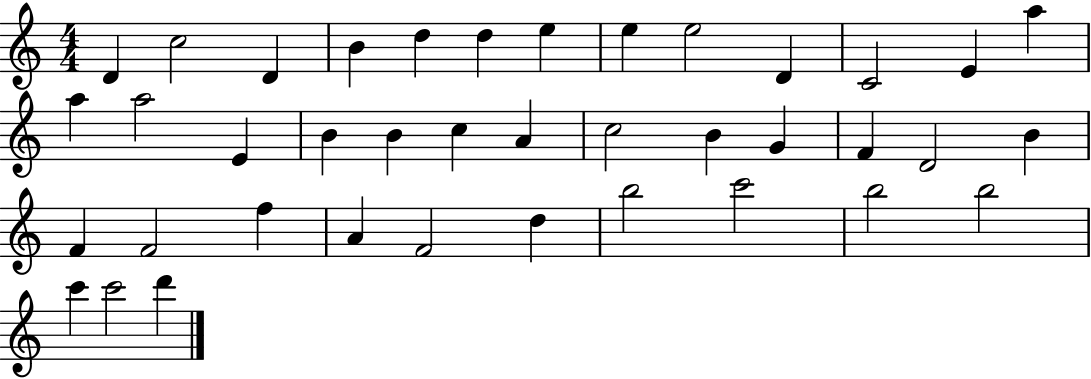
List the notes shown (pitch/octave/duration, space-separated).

D4/q C5/h D4/q B4/q D5/q D5/q E5/q E5/q E5/h D4/q C4/h E4/q A5/q A5/q A5/h E4/q B4/q B4/q C5/q A4/q C5/h B4/q G4/q F4/q D4/h B4/q F4/q F4/h F5/q A4/q F4/h D5/q B5/h C6/h B5/h B5/h C6/q C6/h D6/q